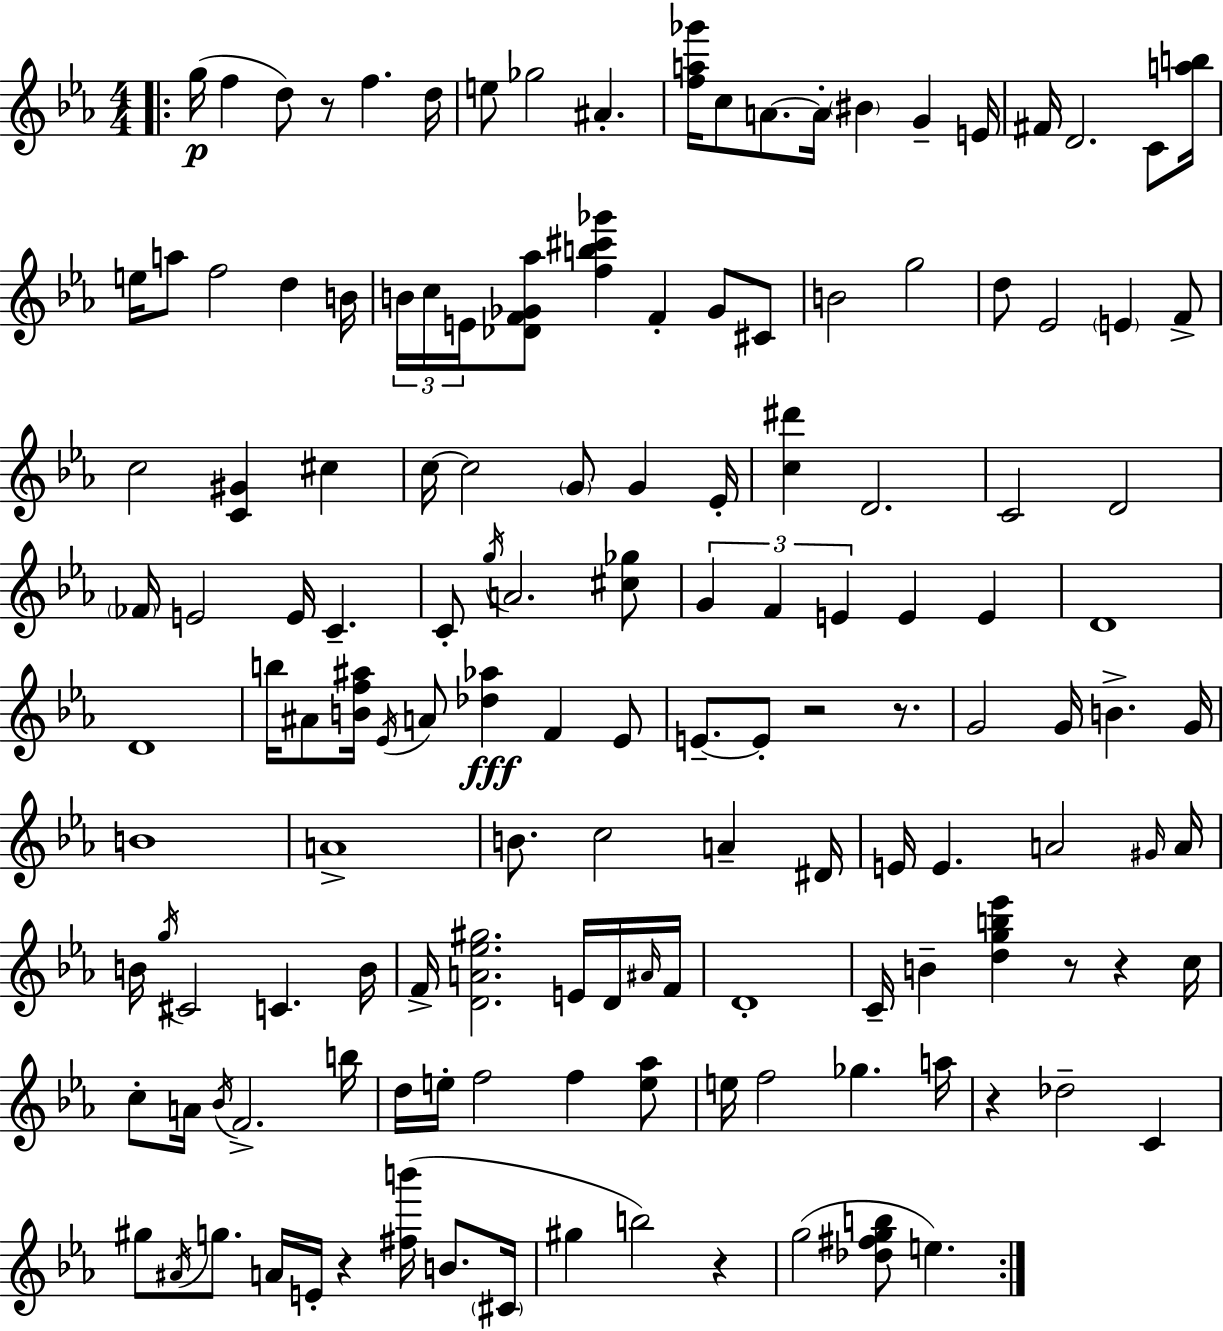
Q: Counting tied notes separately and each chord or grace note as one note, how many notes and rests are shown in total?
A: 143